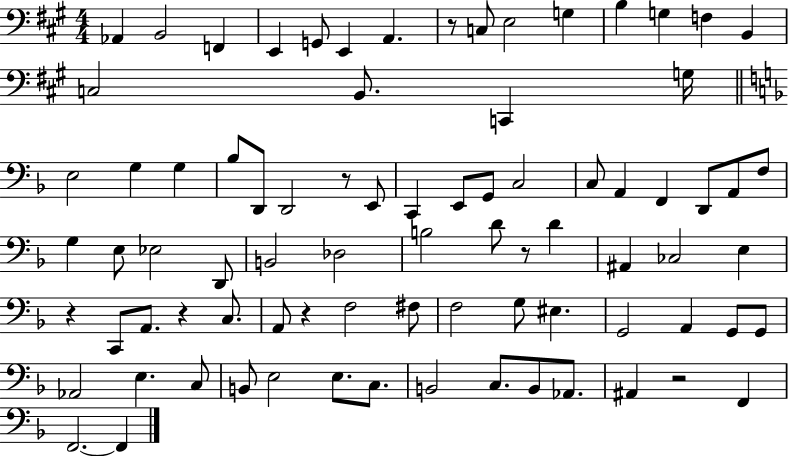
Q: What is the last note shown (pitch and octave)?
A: F2